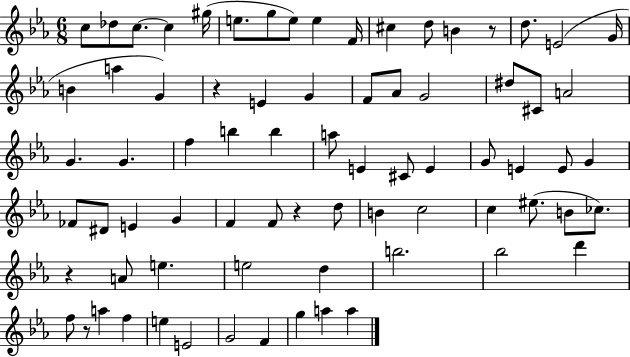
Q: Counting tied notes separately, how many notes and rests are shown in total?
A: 75